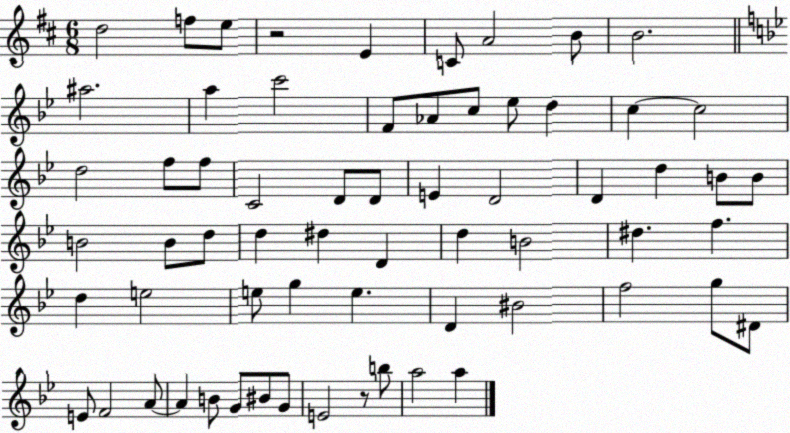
X:1
T:
M:6/8
L:1/8
K:D
d4 =f e | z4 E2 | =C A4 B | B6 ||
K:Bb
^a6 | a2 c'4 | F _A c e d2 | c2- c4 |
d4 f f | C4 D D | =E2 D4 | D2 d2 =B =B |
=B4 =B d | d2 ^d2 =D2 | d2 =B4 | ^d3 f3 |
d2 =e4 | =e g2 =e3 | D2 ^B4 | f4 g ^D |
=E F4 A- | A2 =B G ^B G | =E4 z =b | a4 a2 |]